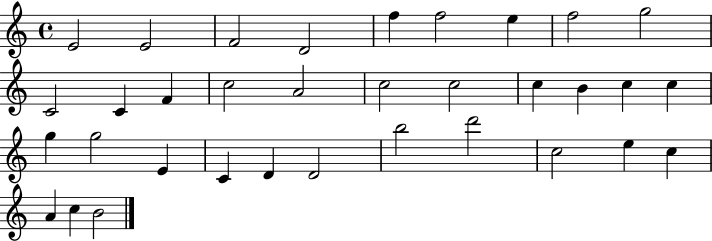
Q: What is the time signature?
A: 4/4